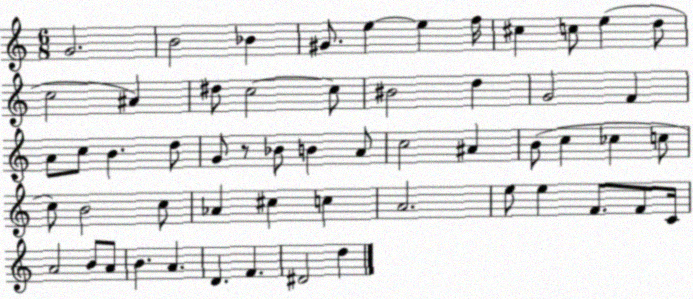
X:1
T:
M:6/8
L:1/8
K:C
G6 | B4 _B2 | ^G3/2 e2- e2 f/2 | ^c2 =c (e2 d |
c4 ^A2) | ^d c4- c | ^B4 d2 | G4 F2 |
A c B3 d | G z _B =B2 A | c4 ^A2 | (B c2 _c2 =c |
c) B4 c | _A2 ^c2 =c2 | A6 | e e2 F3/2 F C/2 |
A4 B A | B3 A3 | D3 F3 | ^D4 =d2 |]